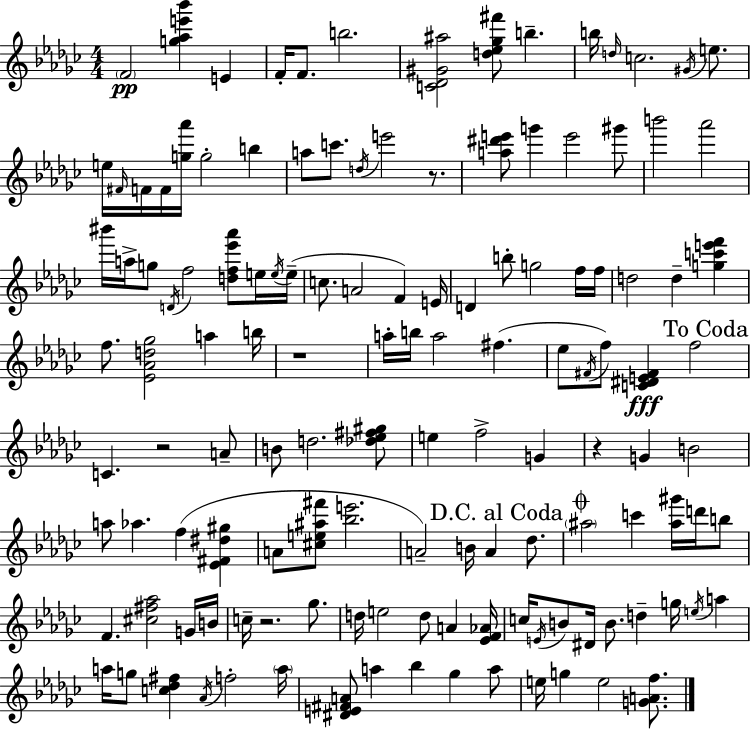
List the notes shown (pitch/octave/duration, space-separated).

F4/h [G5,Ab5,E6,Bb6]/q E4/q F4/s F4/e. B5/h. [C4,Db4,G#4,A#5]/h [D5,Eb5,Gb5,F#6]/e B5/q. B5/s {D5/s} C5/h. {G#4/s} E5/e. E5/s {F#4/s} F4/s F4/s [G5,Ab6]/s G5/h B5/q A5/e C6/e. {D5/s} E6/h R/e. [A5,D#6,E6]/e G6/q E6/h G#6/e B6/h Ab6/h B#6/s A5/s G5/e {D4/s} F5/h [D5,F5,Eb6,Ab6]/e E5/s {E5/s} E5/s C5/e. A4/h F4/q E4/s D4/q B5/e G5/h F5/s F5/s D5/h D5/q [G5,C6,E6,F6]/q F5/e. [Eb4,Ab4,D5,Gb5]/h A5/q B5/s R/w A5/s B5/s A5/h F#5/q. Eb5/e {F#4/s} F5/e [C4,D#4,E4,F#4]/q F5/h C4/q. R/h A4/e B4/e D5/h. [Db5,Eb5,F#5,G#5]/e E5/q F5/h G4/q R/q G4/q B4/h A5/e Ab5/q. F5/q [Eb4,F#4,D#5,G#5]/q A4/e [C#5,E5,A#5,F#6]/e [Bb5,E6]/h. A4/h B4/s A4/q Db5/e. A#5/h C6/q [A#5,G#6]/s D6/s B5/e F4/q. [C#5,F#5,Ab5]/h G4/s B4/s C5/s R/h. Gb5/e. D5/s E5/h D5/e A4/q [Eb4,F4,Ab4]/s C5/s {E4/s} B4/e D#4/s B4/e. D5/q G5/s {E5/s} A5/q A5/s G5/e [C5,Db5,F#5]/q {Ab4/s} F5/h A5/s [D#4,E4,F#4,A4]/e A5/q Bb5/q Gb5/q A5/e E5/s G5/q E5/h [G4,A4,F5]/e.